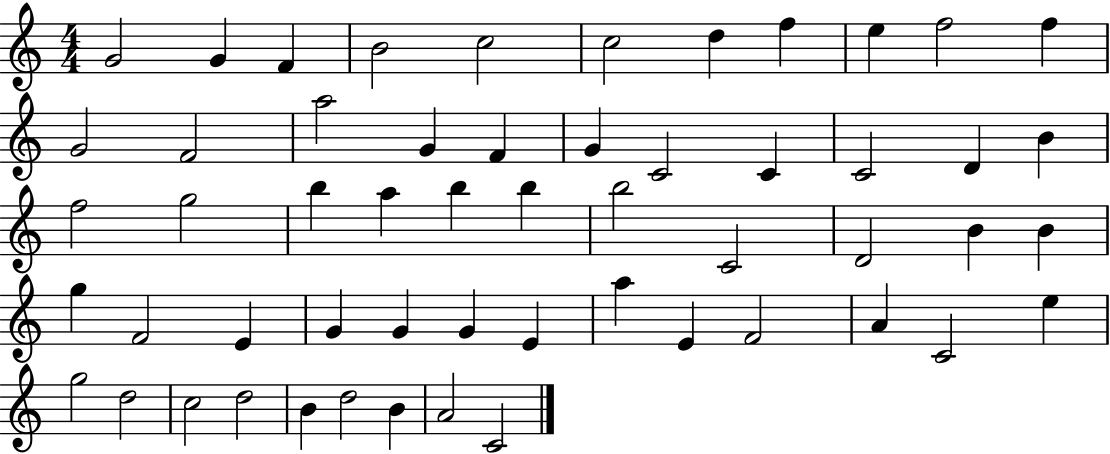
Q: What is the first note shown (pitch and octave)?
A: G4